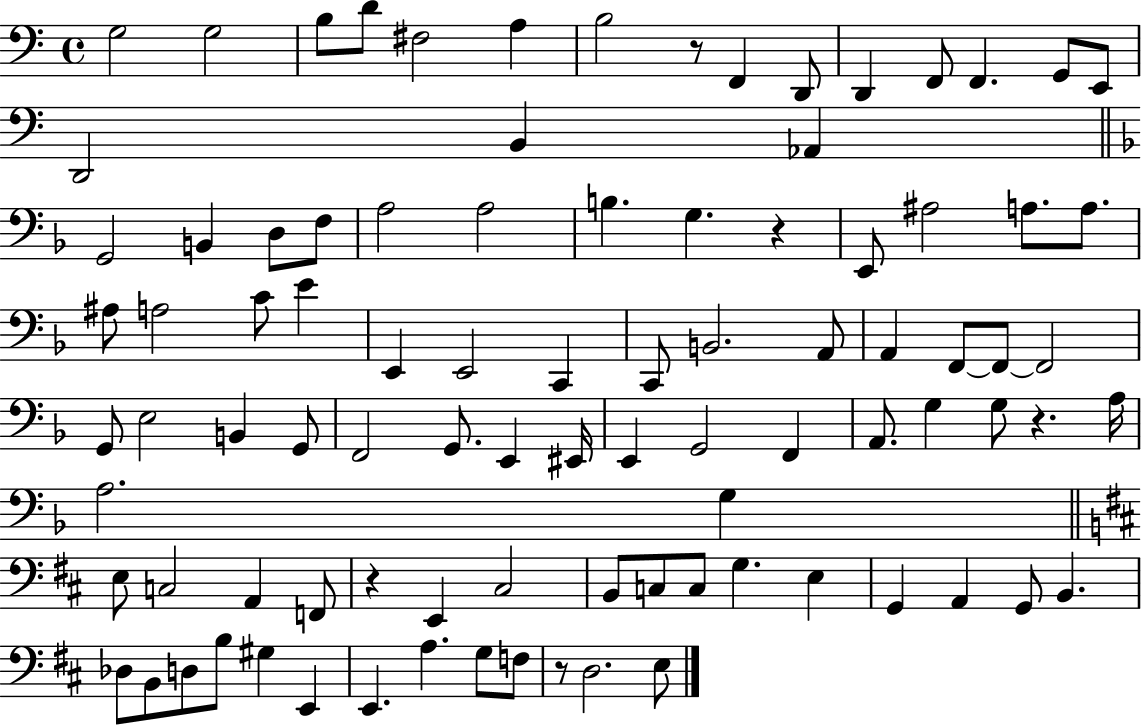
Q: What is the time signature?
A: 4/4